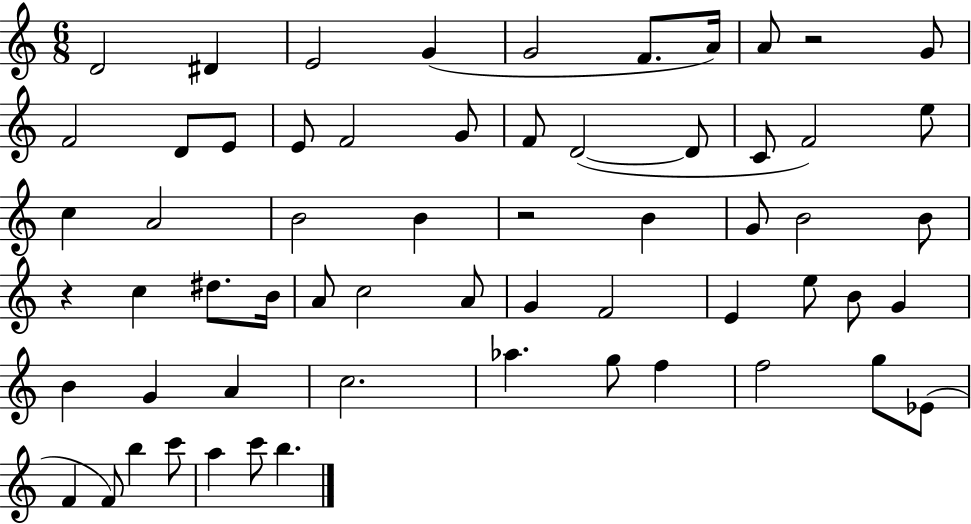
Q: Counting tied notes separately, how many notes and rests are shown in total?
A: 61